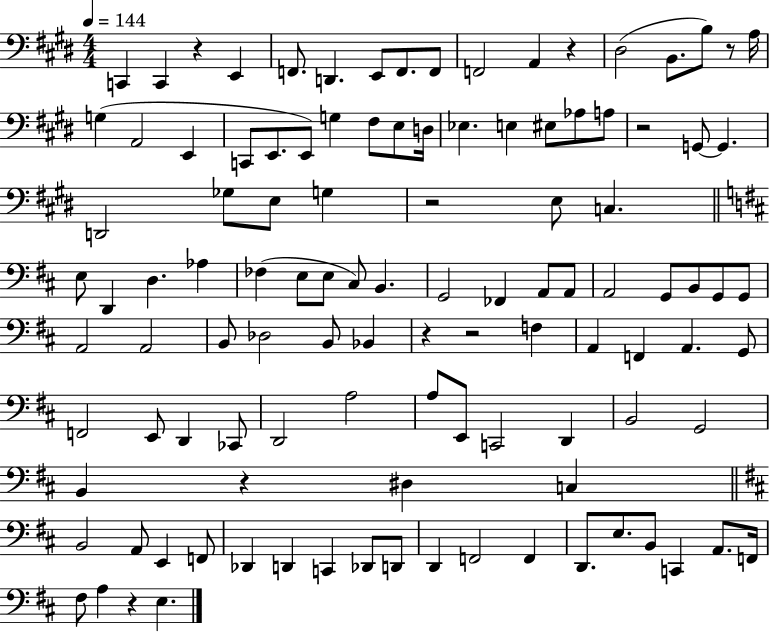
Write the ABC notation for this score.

X:1
T:
M:4/4
L:1/8
Q:1/4=144
K:E clef=bass
=C,,2 =C,,2 z2 E,,2 | =F,,3/2 =D,,3 E,, =F,,3/2 =F,, | =F,,4 A,,2 z2 | (D,4 B,,3/2 B,) z A,/2 |
(=G,2 A,,4 E,,2 | =C,, E,,3/2 E,,) =G,2 F, E, =D,/2 | _E,3 =E,2 ^E, _A, =A, | z4 =G,,- =G,,3 |
=D,,4 _G, E, =G,2 | z4 E, =C,3 ||
K:Bm clef=bass
E, D,,2 D,3 _A,2 | (_F,2 E, E, C,) B,,3 | G,,4 _F,,2 A,, A,, | A,,4 G,, B,, G,, G,, |
A,,4 A,,4 | B,, _D,4 B,, _B,,2 | z2 z4 =F,2 | A,,2 =F,,2 A,,3 G,, |
=F,,4 E,, D,,2 _C,, | D,,4 A,4 | A, E,, =C,,4 D,,2 | B,,4 G,,4 |
B,,2 z2 ^D,2 =C,2 ||
K:Bm clef=bass
B,,4 A,, E,,2 =F,, | _D,,2 =D,,2 =C,,2 _D,, =D,, | D,,2 =F,,4 =F,,2 | D,,3/2 E,3/2 B,, =C,,2 A,,3/2 =F,,/2 |
F, A,2 z2 E,3 |]